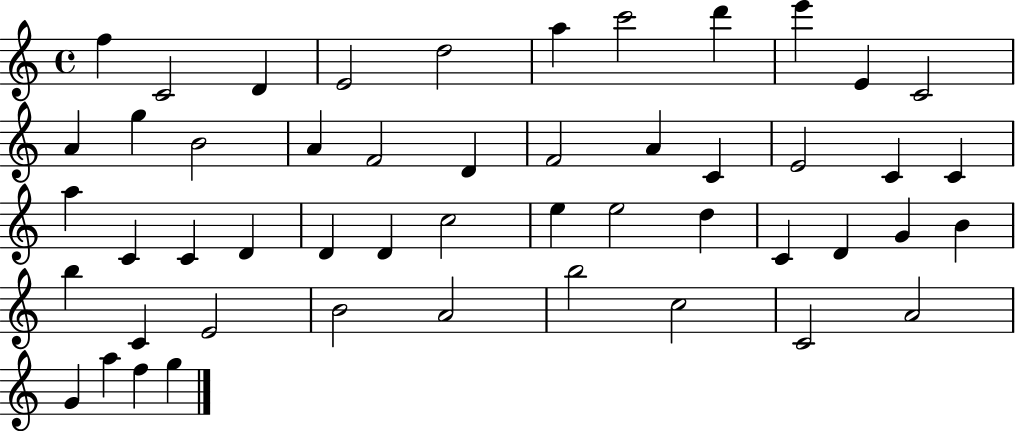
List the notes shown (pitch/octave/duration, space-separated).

F5/q C4/h D4/q E4/h D5/h A5/q C6/h D6/q E6/q E4/q C4/h A4/q G5/q B4/h A4/q F4/h D4/q F4/h A4/q C4/q E4/h C4/q C4/q A5/q C4/q C4/q D4/q D4/q D4/q C5/h E5/q E5/h D5/q C4/q D4/q G4/q B4/q B5/q C4/q E4/h B4/h A4/h B5/h C5/h C4/h A4/h G4/q A5/q F5/q G5/q